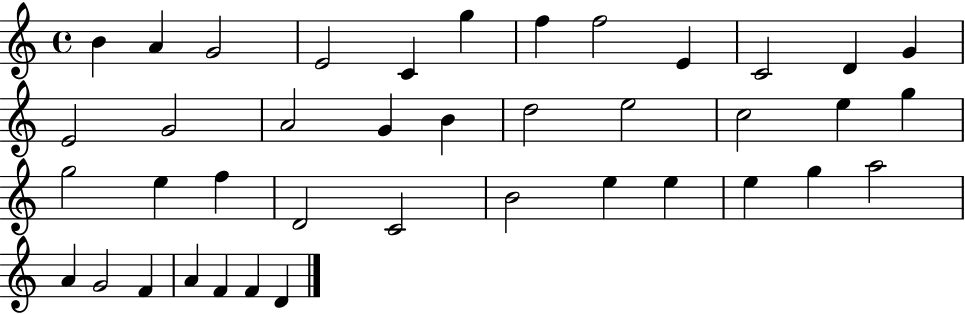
{
  \clef treble
  \time 4/4
  \defaultTimeSignature
  \key c \major
  b'4 a'4 g'2 | e'2 c'4 g''4 | f''4 f''2 e'4 | c'2 d'4 g'4 | \break e'2 g'2 | a'2 g'4 b'4 | d''2 e''2 | c''2 e''4 g''4 | \break g''2 e''4 f''4 | d'2 c'2 | b'2 e''4 e''4 | e''4 g''4 a''2 | \break a'4 g'2 f'4 | a'4 f'4 f'4 d'4 | \bar "|."
}